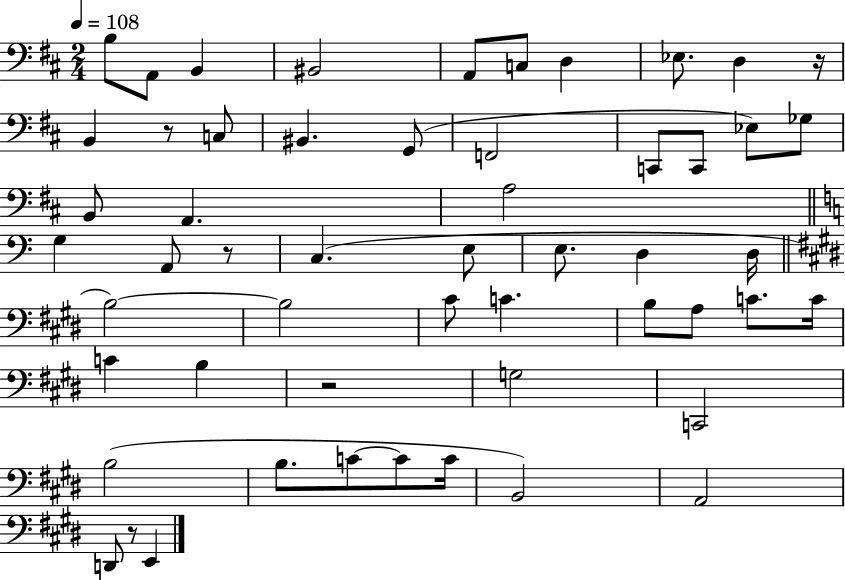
{
  \clef bass
  \numericTimeSignature
  \time 2/4
  \key d \major
  \tempo 4 = 108
  b8 a,8 b,4 | bis,2 | a,8 c8 d4 | ees8. d4 r16 | \break b,4 r8 c8 | bis,4. g,8( | f,2 | c,8 c,8 ees8) ges8 | \break b,8 a,4. | a2 | \bar "||" \break \key a \minor g4 a,8 r8 | c4.( e8 | e8. d4 d16 | \bar "||" \break \key e \major b2~) | b2 | cis'8 c'4. | b8 a8 c'8. c'16 | \break c'4 b4 | r2 | g2 | c,2 | \break b2( | b8. c'8~ c'8 c'16 | b,2) | a,2 | \break d,8 r8 e,4 | \bar "|."
}